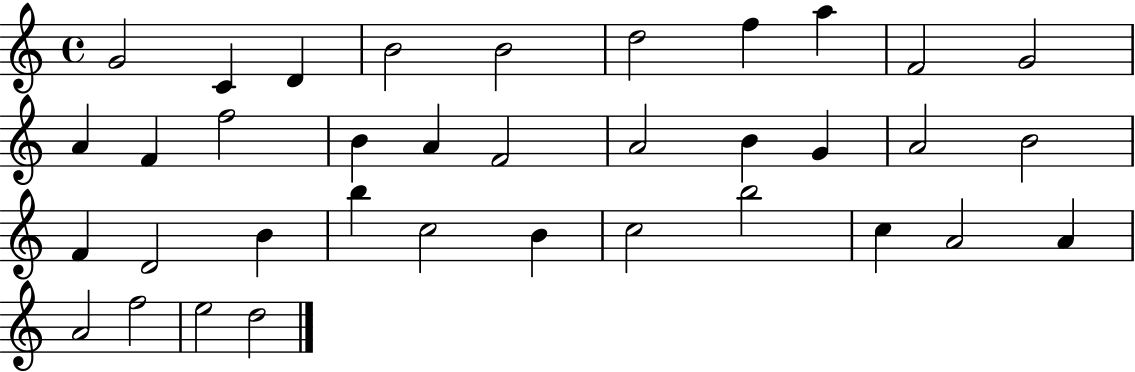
{
  \clef treble
  \time 4/4
  \defaultTimeSignature
  \key c \major
  g'2 c'4 d'4 | b'2 b'2 | d''2 f''4 a''4 | f'2 g'2 | \break a'4 f'4 f''2 | b'4 a'4 f'2 | a'2 b'4 g'4 | a'2 b'2 | \break f'4 d'2 b'4 | b''4 c''2 b'4 | c''2 b''2 | c''4 a'2 a'4 | \break a'2 f''2 | e''2 d''2 | \bar "|."
}